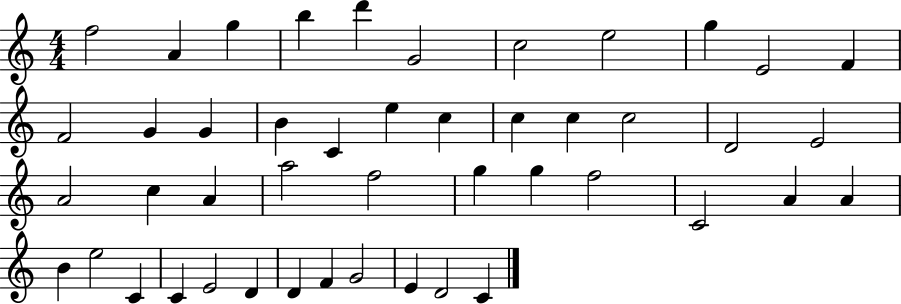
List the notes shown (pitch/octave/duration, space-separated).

F5/h A4/q G5/q B5/q D6/q G4/h C5/h E5/h G5/q E4/h F4/q F4/h G4/q G4/q B4/q C4/q E5/q C5/q C5/q C5/q C5/h D4/h E4/h A4/h C5/q A4/q A5/h F5/h G5/q G5/q F5/h C4/h A4/q A4/q B4/q E5/h C4/q C4/q E4/h D4/q D4/q F4/q G4/h E4/q D4/h C4/q